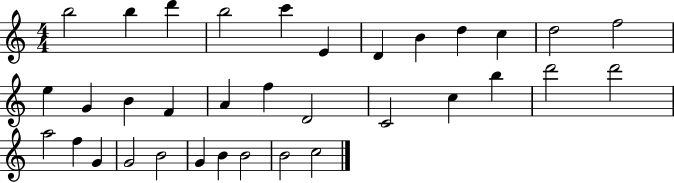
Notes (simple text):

B5/h B5/q D6/q B5/h C6/q E4/q D4/q B4/q D5/q C5/q D5/h F5/h E5/q G4/q B4/q F4/q A4/q F5/q D4/h C4/h C5/q B5/q D6/h D6/h A5/h F5/q G4/q G4/h B4/h G4/q B4/q B4/h B4/h C5/h